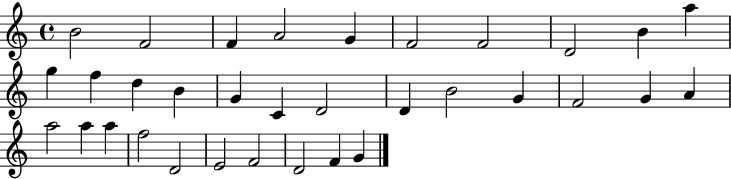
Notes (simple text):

B4/h F4/h F4/q A4/h G4/q F4/h F4/h D4/h B4/q A5/q G5/q F5/q D5/q B4/q G4/q C4/q D4/h D4/q B4/h G4/q F4/h G4/q A4/q A5/h A5/q A5/q F5/h D4/h E4/h F4/h D4/h F4/q G4/q